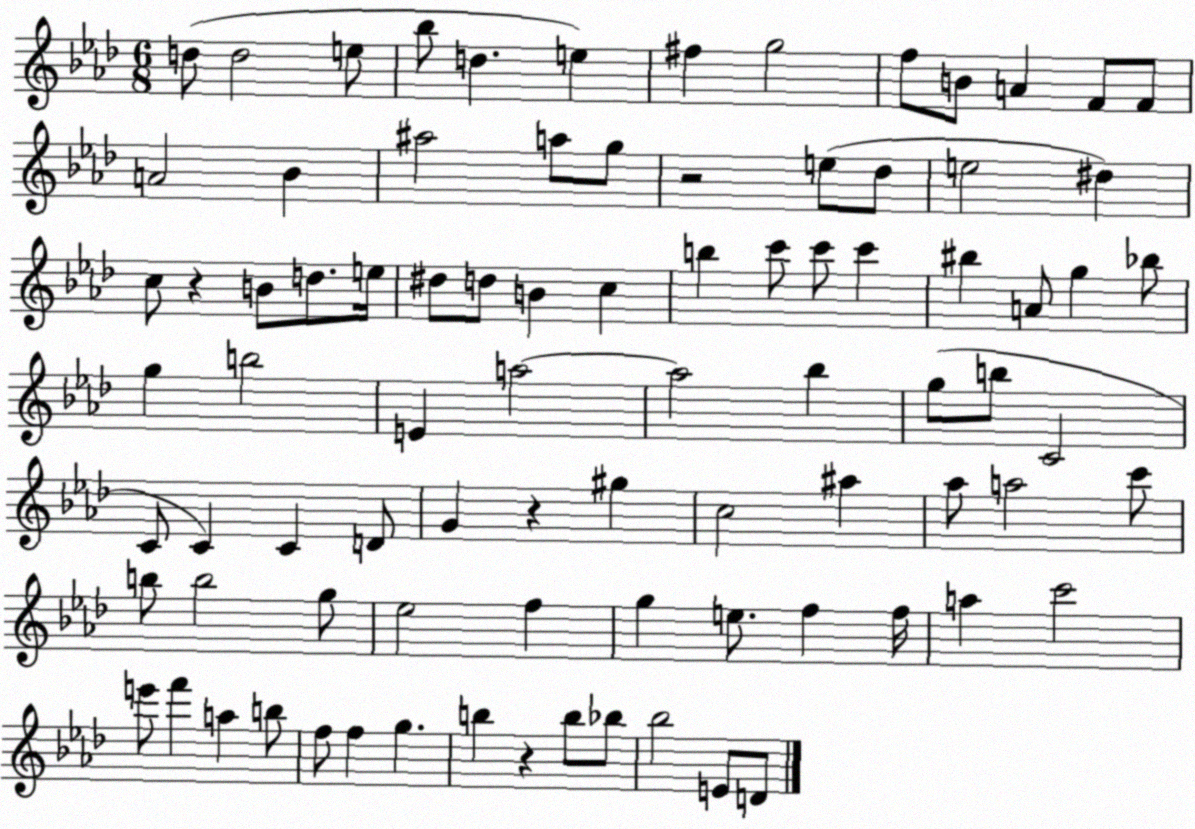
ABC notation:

X:1
T:
M:6/8
L:1/8
K:Ab
(=d =d4 =e | b =d3 =e2) | ^f2 g4 | f =B =A2 F F |
=A4 B2 | ^a4 =a g | z4 (=e d | =e4 ^d2) |
c z2 =B =d3/2 =e/2 | ^d =d =B2 c2 | =b2 c' c' c'2 | ^b2 =A g2 _b |
g2 =b4 | =E2 =a4- | =a4 b2 | (g =b C4 |
C C2) C2 =D | G2 z2 ^g2 | c4 ^a2 | a =a4 c' |
=b =b4 g | e4 f2 | g2 =e3/2 f2 f/2 | =a2 c'4 |
=e' f'2 =a2 =b | f f2 g3 | =b2 z2 =b _b | b4 =E =D |]